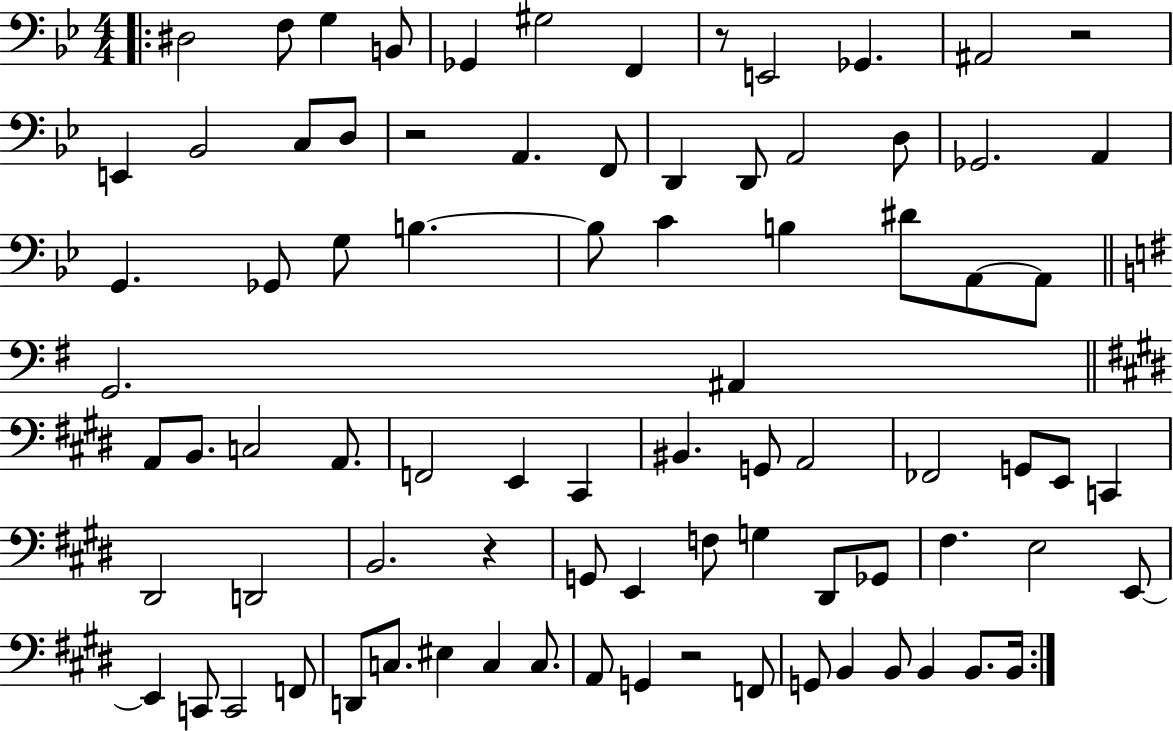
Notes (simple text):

D#3/h F3/e G3/q B2/e Gb2/q G#3/h F2/q R/e E2/h Gb2/q. A#2/h R/h E2/q Bb2/h C3/e D3/e R/h A2/q. F2/e D2/q D2/e A2/h D3/e Gb2/h. A2/q G2/q. Gb2/e G3/e B3/q. B3/e C4/q B3/q D#4/e A2/e A2/e G2/h. A#2/q A2/e B2/e. C3/h A2/e. F2/h E2/q C#2/q B#2/q. G2/e A2/h Fb2/h G2/e E2/e C2/q D#2/h D2/h B2/h. R/q G2/e E2/q F3/e G3/q D#2/e Gb2/e F#3/q. E3/h E2/e E2/q C2/e C2/h F2/e D2/e C3/e. E#3/q C3/q C3/e. A2/e G2/q R/h F2/e G2/e B2/q B2/e B2/q B2/e. B2/s